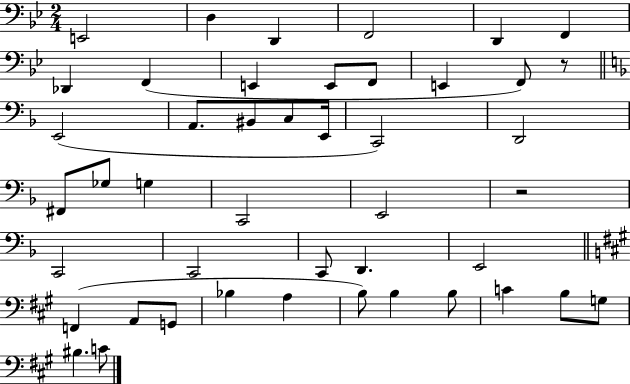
{
  \clef bass
  \numericTimeSignature
  \time 2/4
  \key bes \major
  e,2 | d4 d,4 | f,2 | d,4 f,4 | \break des,4 f,4( | e,4 e,8 f,8 | e,4 f,8) r8 | \bar "||" \break \key f \major e,2( | a,8. bis,8 c8 e,16 | c,2) | d,2 | \break fis,8 ges8 g4 | c,2 | e,2 | r2 | \break c,2 | c,2 | c,8 d,4. | e,2 | \break \bar "||" \break \key a \major f,4( a,8 g,8 | bes4 a4 | b8) b4 b8 | c'4 b8 g8 | \break bis4. c'8 | \bar "|."
}